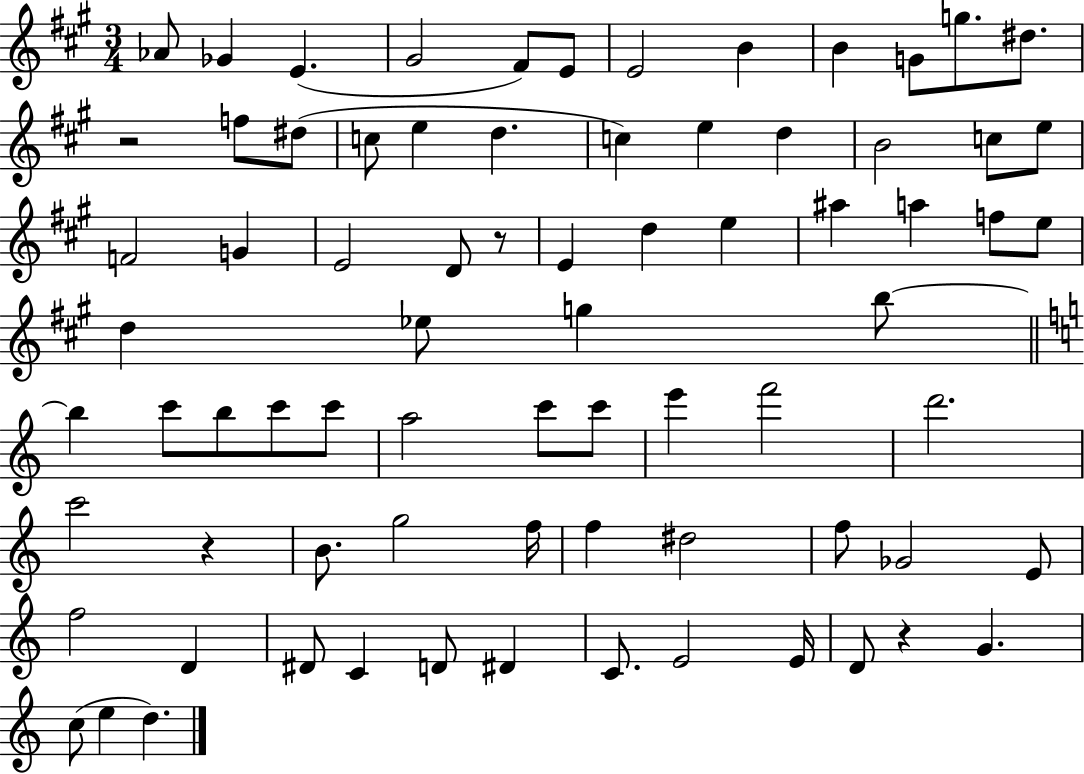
{
  \clef treble
  \numericTimeSignature
  \time 3/4
  \key a \major
  aes'8 ges'4 e'4.( | gis'2 fis'8) e'8 | e'2 b'4 | b'4 g'8 g''8. dis''8. | \break r2 f''8 dis''8( | c''8 e''4 d''4. | c''4) e''4 d''4 | b'2 c''8 e''8 | \break f'2 g'4 | e'2 d'8 r8 | e'4 d''4 e''4 | ais''4 a''4 f''8 e''8 | \break d''4 ees''8 g''4 b''8~ | \bar "||" \break \key c \major b''4 c'''8 b''8 c'''8 c'''8 | a''2 c'''8 c'''8 | e'''4 f'''2 | d'''2. | \break c'''2 r4 | b'8. g''2 f''16 | f''4 dis''2 | f''8 ges'2 e'8 | \break f''2 d'4 | dis'8 c'4 d'8 dis'4 | c'8. e'2 e'16 | d'8 r4 g'4. | \break c''8( e''4 d''4.) | \bar "|."
}